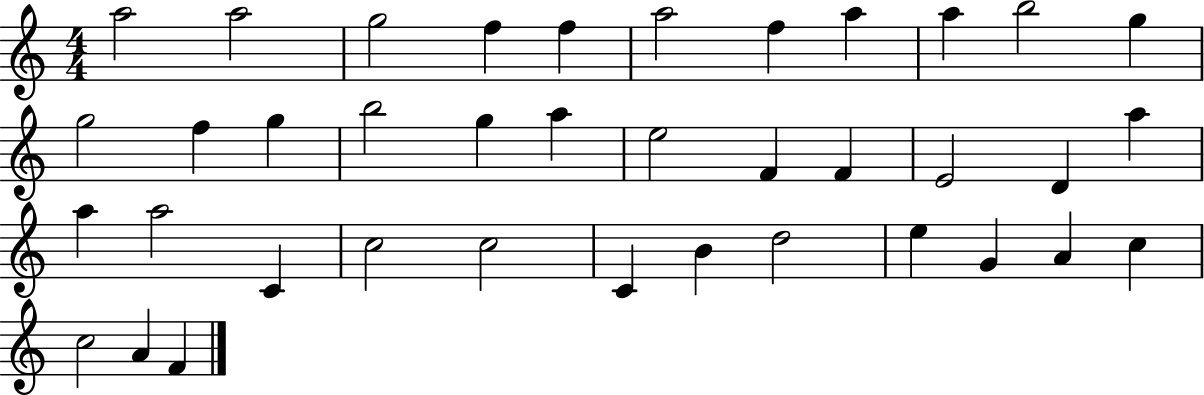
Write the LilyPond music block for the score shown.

{
  \clef treble
  \numericTimeSignature
  \time 4/4
  \key c \major
  a''2 a''2 | g''2 f''4 f''4 | a''2 f''4 a''4 | a''4 b''2 g''4 | \break g''2 f''4 g''4 | b''2 g''4 a''4 | e''2 f'4 f'4 | e'2 d'4 a''4 | \break a''4 a''2 c'4 | c''2 c''2 | c'4 b'4 d''2 | e''4 g'4 a'4 c''4 | \break c''2 a'4 f'4 | \bar "|."
}